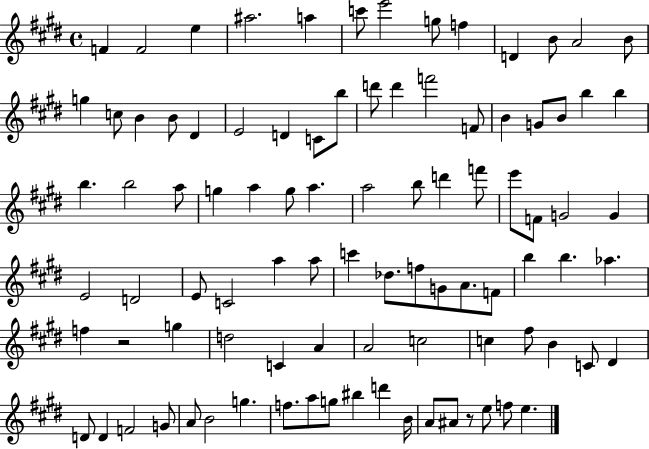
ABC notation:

X:1
T:
M:C
L:1/8
K:E
=F2 =F4 e2 | ^a6 =a2 | =c' e'4 =g =f2 | =D2 B A4 B |
=g2 =c B2 B D2 | E4 =D2 =C b | =d' =d'2 =f'4 =F | B2 =G B b2 b2 |
b3 b4 a | =g2 a2 =g a3 | a4 b =d'2 =f' | e' =F =G4 =G2 |
E4 =D4 | E =C4 a2 a | =c'2 _d3/2 =f =G A3/2 =F | b2 b3 _a3 |
=f2 z4 =g2 | =d4 =C2 A2 | A4 =c4 | =c2 f B2 =C D2 |
=D =D2 =F4 =G | A B4 =g3 | =f3/2 a =g ^b2 =d'2 =B/2 | A ^A z e =f e3 |]